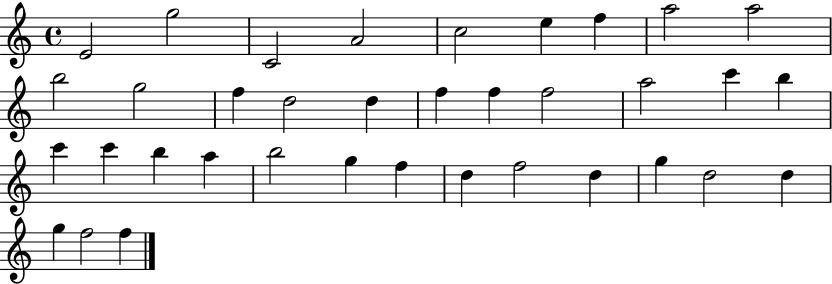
E4/h G5/h C4/h A4/h C5/h E5/q F5/q A5/h A5/h B5/h G5/h F5/q D5/h D5/q F5/q F5/q F5/h A5/h C6/q B5/q C6/q C6/q B5/q A5/q B5/h G5/q F5/q D5/q F5/h D5/q G5/q D5/h D5/q G5/q F5/h F5/q